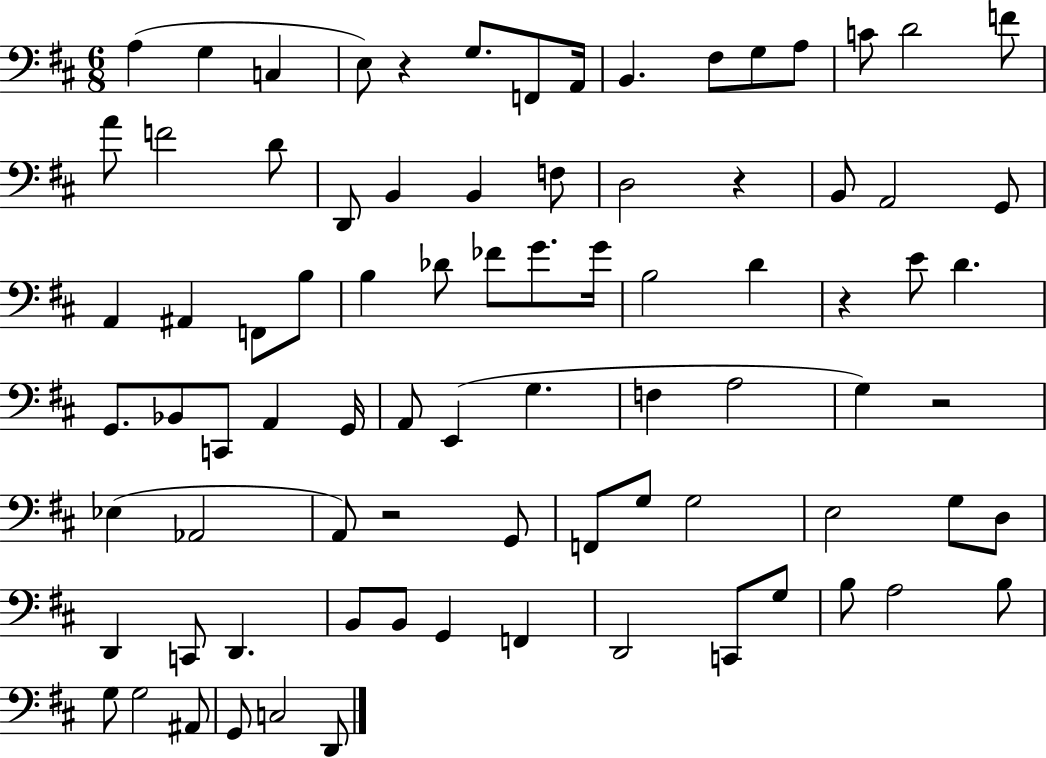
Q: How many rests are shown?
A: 5